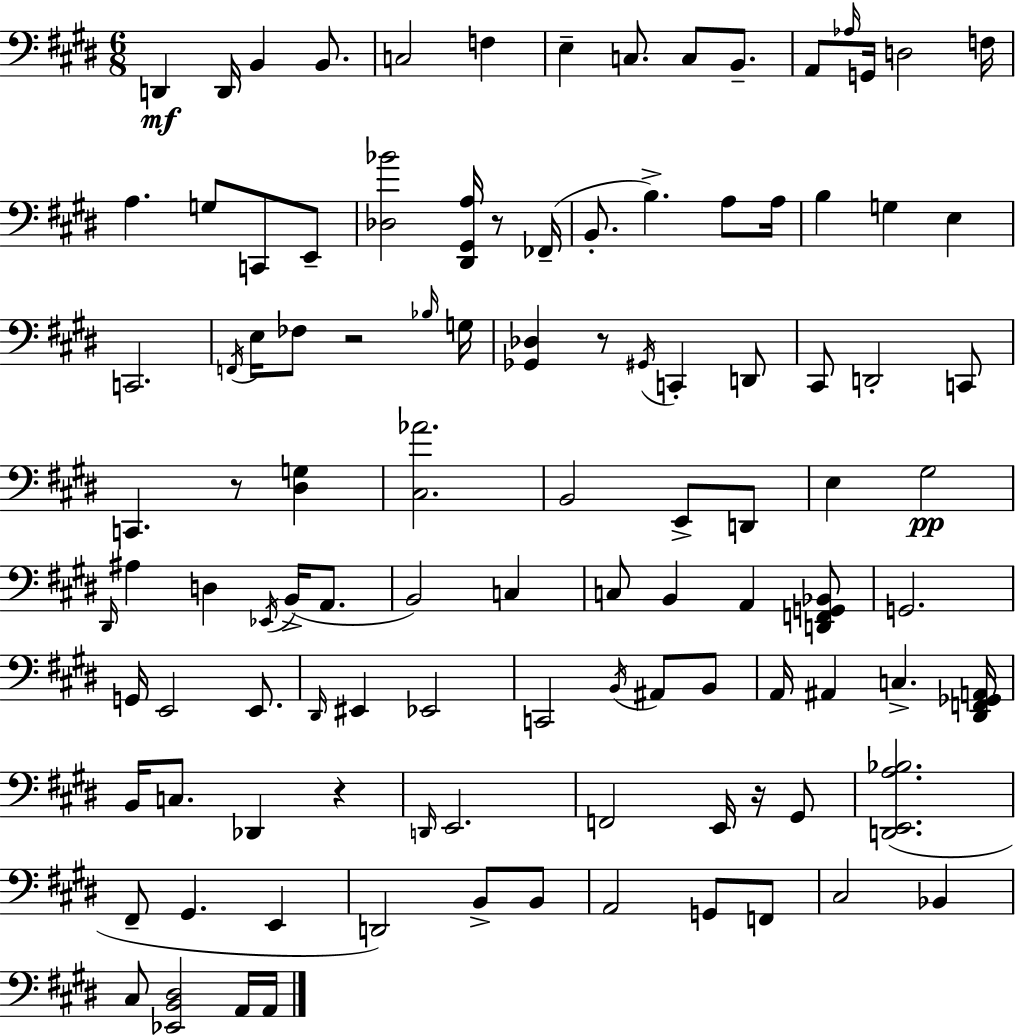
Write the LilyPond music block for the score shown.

{
  \clef bass
  \numericTimeSignature
  \time 6/8
  \key e \major
  d,4\mf d,16 b,4 b,8. | c2 f4 | e4-- c8. c8 b,8.-- | a,8 \grace { aes16 } g,16 d2 f16 | \break a4. g8 c,8 e,8-- | <des bes'>2 <dis, gis, a>16 r8 fes,16--( | b,8.-. b4.->) a8 a16 | b4 g4 e4 | \break c,2. | \acciaccatura { f,16 } e16 fes8 r2 \grace { bes16 } g16 | <ges, des>4 r8 \acciaccatura { gis,16 } c,4-. d,8 | cis,8 d,2-. c,8 | \break c,4. r8 <dis g>4 | <cis aes'>2. | b,2 e,8-> d,8 | e4 gis2\pp | \break \grace { dis,16 } ais4 d4 \acciaccatura { ees,16 }( b,16-> a,8. | b,2) c4 | c8 b,4 a,4 <d, f, g, bes,>8 | g,2. | \break g,16 e,2 e,8. | \grace { dis,16 } eis,4 ees,2 | c,2 \acciaccatura { b,16 } ais,8 b,8 | a,16 ais,4 c4.-> <dis, f, ges, a,>16 | \break b,16 c8. des,4 r4 | \grace { d,16 } e,2. | f,2 e,16 r16 gis,8 | <d, e, a bes>2.( | \break fis,8-- gis,4. e,4 | d,2) b,8-> b,8 | a,2 g,8 f,8 | cis2 bes,4 | \break cis8 <ees, b, dis>2 a,16 a,16 | \bar "|."
}